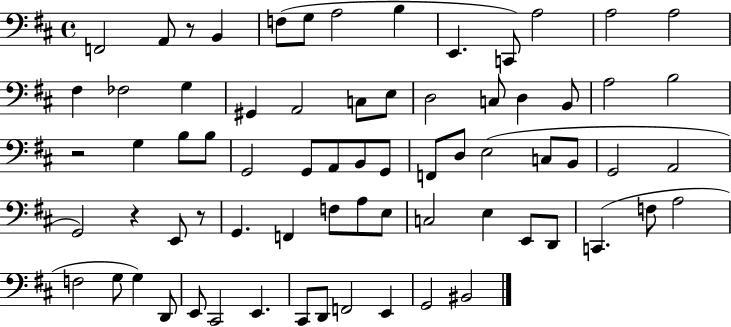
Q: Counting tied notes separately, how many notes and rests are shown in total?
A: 71